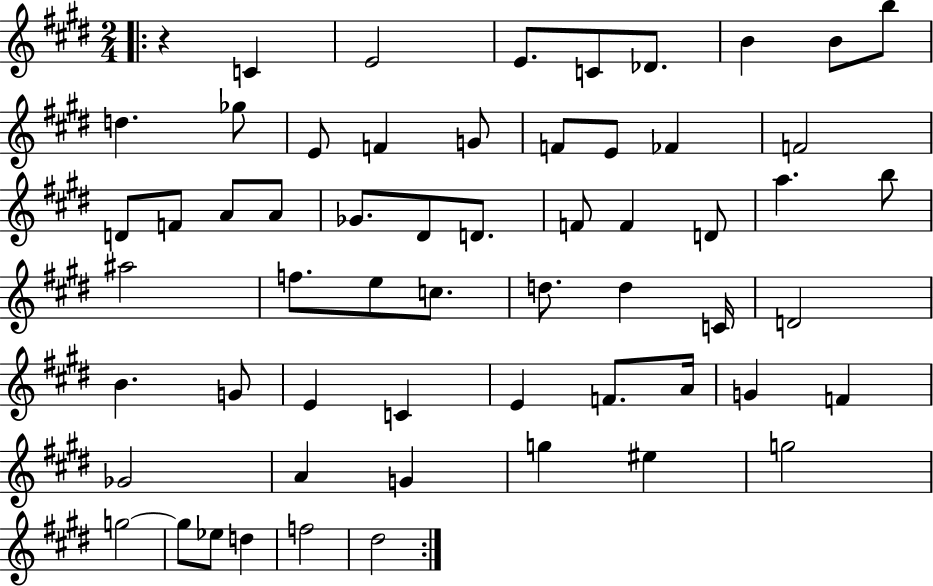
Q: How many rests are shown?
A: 1